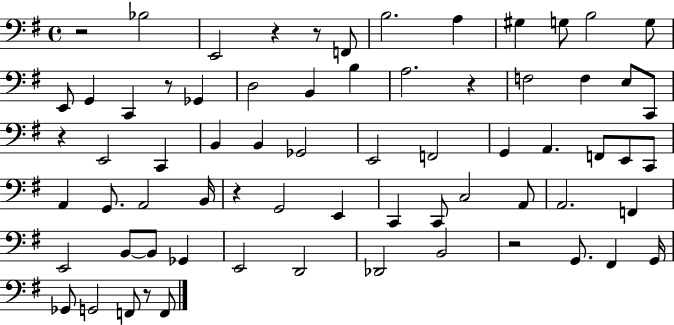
R/h Bb3/h E2/h R/q R/e F2/e B3/h. A3/q G#3/q G3/e B3/h G3/e E2/e G2/q C2/q R/e Gb2/q D3/h B2/q B3/q A3/h. R/q F3/h F3/q E3/e C2/e R/q E2/h C2/q B2/q B2/q Gb2/h E2/h F2/h G2/q A2/q. F2/e E2/e C2/e A2/q G2/e. A2/h B2/s R/q G2/h E2/q C2/q C2/e C3/h A2/e A2/h. F2/q E2/h B2/e B2/e Gb2/q E2/h D2/h Db2/h B2/h R/h G2/e. F#2/q G2/s Gb2/e G2/h F2/e R/e F2/e